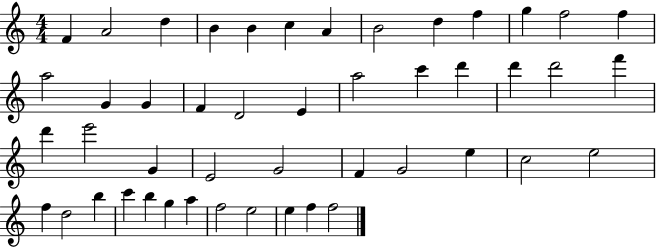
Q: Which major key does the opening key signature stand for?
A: C major